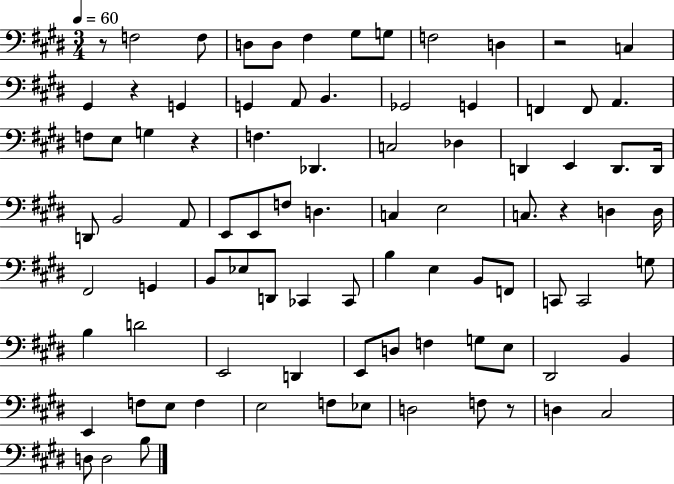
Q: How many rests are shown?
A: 6